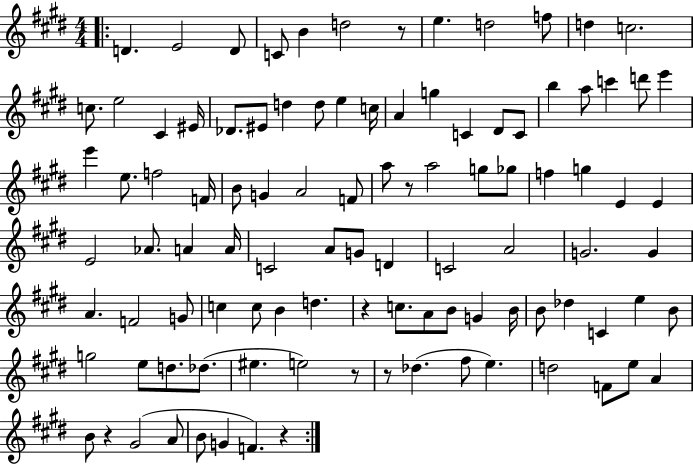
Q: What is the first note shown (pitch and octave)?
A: D4